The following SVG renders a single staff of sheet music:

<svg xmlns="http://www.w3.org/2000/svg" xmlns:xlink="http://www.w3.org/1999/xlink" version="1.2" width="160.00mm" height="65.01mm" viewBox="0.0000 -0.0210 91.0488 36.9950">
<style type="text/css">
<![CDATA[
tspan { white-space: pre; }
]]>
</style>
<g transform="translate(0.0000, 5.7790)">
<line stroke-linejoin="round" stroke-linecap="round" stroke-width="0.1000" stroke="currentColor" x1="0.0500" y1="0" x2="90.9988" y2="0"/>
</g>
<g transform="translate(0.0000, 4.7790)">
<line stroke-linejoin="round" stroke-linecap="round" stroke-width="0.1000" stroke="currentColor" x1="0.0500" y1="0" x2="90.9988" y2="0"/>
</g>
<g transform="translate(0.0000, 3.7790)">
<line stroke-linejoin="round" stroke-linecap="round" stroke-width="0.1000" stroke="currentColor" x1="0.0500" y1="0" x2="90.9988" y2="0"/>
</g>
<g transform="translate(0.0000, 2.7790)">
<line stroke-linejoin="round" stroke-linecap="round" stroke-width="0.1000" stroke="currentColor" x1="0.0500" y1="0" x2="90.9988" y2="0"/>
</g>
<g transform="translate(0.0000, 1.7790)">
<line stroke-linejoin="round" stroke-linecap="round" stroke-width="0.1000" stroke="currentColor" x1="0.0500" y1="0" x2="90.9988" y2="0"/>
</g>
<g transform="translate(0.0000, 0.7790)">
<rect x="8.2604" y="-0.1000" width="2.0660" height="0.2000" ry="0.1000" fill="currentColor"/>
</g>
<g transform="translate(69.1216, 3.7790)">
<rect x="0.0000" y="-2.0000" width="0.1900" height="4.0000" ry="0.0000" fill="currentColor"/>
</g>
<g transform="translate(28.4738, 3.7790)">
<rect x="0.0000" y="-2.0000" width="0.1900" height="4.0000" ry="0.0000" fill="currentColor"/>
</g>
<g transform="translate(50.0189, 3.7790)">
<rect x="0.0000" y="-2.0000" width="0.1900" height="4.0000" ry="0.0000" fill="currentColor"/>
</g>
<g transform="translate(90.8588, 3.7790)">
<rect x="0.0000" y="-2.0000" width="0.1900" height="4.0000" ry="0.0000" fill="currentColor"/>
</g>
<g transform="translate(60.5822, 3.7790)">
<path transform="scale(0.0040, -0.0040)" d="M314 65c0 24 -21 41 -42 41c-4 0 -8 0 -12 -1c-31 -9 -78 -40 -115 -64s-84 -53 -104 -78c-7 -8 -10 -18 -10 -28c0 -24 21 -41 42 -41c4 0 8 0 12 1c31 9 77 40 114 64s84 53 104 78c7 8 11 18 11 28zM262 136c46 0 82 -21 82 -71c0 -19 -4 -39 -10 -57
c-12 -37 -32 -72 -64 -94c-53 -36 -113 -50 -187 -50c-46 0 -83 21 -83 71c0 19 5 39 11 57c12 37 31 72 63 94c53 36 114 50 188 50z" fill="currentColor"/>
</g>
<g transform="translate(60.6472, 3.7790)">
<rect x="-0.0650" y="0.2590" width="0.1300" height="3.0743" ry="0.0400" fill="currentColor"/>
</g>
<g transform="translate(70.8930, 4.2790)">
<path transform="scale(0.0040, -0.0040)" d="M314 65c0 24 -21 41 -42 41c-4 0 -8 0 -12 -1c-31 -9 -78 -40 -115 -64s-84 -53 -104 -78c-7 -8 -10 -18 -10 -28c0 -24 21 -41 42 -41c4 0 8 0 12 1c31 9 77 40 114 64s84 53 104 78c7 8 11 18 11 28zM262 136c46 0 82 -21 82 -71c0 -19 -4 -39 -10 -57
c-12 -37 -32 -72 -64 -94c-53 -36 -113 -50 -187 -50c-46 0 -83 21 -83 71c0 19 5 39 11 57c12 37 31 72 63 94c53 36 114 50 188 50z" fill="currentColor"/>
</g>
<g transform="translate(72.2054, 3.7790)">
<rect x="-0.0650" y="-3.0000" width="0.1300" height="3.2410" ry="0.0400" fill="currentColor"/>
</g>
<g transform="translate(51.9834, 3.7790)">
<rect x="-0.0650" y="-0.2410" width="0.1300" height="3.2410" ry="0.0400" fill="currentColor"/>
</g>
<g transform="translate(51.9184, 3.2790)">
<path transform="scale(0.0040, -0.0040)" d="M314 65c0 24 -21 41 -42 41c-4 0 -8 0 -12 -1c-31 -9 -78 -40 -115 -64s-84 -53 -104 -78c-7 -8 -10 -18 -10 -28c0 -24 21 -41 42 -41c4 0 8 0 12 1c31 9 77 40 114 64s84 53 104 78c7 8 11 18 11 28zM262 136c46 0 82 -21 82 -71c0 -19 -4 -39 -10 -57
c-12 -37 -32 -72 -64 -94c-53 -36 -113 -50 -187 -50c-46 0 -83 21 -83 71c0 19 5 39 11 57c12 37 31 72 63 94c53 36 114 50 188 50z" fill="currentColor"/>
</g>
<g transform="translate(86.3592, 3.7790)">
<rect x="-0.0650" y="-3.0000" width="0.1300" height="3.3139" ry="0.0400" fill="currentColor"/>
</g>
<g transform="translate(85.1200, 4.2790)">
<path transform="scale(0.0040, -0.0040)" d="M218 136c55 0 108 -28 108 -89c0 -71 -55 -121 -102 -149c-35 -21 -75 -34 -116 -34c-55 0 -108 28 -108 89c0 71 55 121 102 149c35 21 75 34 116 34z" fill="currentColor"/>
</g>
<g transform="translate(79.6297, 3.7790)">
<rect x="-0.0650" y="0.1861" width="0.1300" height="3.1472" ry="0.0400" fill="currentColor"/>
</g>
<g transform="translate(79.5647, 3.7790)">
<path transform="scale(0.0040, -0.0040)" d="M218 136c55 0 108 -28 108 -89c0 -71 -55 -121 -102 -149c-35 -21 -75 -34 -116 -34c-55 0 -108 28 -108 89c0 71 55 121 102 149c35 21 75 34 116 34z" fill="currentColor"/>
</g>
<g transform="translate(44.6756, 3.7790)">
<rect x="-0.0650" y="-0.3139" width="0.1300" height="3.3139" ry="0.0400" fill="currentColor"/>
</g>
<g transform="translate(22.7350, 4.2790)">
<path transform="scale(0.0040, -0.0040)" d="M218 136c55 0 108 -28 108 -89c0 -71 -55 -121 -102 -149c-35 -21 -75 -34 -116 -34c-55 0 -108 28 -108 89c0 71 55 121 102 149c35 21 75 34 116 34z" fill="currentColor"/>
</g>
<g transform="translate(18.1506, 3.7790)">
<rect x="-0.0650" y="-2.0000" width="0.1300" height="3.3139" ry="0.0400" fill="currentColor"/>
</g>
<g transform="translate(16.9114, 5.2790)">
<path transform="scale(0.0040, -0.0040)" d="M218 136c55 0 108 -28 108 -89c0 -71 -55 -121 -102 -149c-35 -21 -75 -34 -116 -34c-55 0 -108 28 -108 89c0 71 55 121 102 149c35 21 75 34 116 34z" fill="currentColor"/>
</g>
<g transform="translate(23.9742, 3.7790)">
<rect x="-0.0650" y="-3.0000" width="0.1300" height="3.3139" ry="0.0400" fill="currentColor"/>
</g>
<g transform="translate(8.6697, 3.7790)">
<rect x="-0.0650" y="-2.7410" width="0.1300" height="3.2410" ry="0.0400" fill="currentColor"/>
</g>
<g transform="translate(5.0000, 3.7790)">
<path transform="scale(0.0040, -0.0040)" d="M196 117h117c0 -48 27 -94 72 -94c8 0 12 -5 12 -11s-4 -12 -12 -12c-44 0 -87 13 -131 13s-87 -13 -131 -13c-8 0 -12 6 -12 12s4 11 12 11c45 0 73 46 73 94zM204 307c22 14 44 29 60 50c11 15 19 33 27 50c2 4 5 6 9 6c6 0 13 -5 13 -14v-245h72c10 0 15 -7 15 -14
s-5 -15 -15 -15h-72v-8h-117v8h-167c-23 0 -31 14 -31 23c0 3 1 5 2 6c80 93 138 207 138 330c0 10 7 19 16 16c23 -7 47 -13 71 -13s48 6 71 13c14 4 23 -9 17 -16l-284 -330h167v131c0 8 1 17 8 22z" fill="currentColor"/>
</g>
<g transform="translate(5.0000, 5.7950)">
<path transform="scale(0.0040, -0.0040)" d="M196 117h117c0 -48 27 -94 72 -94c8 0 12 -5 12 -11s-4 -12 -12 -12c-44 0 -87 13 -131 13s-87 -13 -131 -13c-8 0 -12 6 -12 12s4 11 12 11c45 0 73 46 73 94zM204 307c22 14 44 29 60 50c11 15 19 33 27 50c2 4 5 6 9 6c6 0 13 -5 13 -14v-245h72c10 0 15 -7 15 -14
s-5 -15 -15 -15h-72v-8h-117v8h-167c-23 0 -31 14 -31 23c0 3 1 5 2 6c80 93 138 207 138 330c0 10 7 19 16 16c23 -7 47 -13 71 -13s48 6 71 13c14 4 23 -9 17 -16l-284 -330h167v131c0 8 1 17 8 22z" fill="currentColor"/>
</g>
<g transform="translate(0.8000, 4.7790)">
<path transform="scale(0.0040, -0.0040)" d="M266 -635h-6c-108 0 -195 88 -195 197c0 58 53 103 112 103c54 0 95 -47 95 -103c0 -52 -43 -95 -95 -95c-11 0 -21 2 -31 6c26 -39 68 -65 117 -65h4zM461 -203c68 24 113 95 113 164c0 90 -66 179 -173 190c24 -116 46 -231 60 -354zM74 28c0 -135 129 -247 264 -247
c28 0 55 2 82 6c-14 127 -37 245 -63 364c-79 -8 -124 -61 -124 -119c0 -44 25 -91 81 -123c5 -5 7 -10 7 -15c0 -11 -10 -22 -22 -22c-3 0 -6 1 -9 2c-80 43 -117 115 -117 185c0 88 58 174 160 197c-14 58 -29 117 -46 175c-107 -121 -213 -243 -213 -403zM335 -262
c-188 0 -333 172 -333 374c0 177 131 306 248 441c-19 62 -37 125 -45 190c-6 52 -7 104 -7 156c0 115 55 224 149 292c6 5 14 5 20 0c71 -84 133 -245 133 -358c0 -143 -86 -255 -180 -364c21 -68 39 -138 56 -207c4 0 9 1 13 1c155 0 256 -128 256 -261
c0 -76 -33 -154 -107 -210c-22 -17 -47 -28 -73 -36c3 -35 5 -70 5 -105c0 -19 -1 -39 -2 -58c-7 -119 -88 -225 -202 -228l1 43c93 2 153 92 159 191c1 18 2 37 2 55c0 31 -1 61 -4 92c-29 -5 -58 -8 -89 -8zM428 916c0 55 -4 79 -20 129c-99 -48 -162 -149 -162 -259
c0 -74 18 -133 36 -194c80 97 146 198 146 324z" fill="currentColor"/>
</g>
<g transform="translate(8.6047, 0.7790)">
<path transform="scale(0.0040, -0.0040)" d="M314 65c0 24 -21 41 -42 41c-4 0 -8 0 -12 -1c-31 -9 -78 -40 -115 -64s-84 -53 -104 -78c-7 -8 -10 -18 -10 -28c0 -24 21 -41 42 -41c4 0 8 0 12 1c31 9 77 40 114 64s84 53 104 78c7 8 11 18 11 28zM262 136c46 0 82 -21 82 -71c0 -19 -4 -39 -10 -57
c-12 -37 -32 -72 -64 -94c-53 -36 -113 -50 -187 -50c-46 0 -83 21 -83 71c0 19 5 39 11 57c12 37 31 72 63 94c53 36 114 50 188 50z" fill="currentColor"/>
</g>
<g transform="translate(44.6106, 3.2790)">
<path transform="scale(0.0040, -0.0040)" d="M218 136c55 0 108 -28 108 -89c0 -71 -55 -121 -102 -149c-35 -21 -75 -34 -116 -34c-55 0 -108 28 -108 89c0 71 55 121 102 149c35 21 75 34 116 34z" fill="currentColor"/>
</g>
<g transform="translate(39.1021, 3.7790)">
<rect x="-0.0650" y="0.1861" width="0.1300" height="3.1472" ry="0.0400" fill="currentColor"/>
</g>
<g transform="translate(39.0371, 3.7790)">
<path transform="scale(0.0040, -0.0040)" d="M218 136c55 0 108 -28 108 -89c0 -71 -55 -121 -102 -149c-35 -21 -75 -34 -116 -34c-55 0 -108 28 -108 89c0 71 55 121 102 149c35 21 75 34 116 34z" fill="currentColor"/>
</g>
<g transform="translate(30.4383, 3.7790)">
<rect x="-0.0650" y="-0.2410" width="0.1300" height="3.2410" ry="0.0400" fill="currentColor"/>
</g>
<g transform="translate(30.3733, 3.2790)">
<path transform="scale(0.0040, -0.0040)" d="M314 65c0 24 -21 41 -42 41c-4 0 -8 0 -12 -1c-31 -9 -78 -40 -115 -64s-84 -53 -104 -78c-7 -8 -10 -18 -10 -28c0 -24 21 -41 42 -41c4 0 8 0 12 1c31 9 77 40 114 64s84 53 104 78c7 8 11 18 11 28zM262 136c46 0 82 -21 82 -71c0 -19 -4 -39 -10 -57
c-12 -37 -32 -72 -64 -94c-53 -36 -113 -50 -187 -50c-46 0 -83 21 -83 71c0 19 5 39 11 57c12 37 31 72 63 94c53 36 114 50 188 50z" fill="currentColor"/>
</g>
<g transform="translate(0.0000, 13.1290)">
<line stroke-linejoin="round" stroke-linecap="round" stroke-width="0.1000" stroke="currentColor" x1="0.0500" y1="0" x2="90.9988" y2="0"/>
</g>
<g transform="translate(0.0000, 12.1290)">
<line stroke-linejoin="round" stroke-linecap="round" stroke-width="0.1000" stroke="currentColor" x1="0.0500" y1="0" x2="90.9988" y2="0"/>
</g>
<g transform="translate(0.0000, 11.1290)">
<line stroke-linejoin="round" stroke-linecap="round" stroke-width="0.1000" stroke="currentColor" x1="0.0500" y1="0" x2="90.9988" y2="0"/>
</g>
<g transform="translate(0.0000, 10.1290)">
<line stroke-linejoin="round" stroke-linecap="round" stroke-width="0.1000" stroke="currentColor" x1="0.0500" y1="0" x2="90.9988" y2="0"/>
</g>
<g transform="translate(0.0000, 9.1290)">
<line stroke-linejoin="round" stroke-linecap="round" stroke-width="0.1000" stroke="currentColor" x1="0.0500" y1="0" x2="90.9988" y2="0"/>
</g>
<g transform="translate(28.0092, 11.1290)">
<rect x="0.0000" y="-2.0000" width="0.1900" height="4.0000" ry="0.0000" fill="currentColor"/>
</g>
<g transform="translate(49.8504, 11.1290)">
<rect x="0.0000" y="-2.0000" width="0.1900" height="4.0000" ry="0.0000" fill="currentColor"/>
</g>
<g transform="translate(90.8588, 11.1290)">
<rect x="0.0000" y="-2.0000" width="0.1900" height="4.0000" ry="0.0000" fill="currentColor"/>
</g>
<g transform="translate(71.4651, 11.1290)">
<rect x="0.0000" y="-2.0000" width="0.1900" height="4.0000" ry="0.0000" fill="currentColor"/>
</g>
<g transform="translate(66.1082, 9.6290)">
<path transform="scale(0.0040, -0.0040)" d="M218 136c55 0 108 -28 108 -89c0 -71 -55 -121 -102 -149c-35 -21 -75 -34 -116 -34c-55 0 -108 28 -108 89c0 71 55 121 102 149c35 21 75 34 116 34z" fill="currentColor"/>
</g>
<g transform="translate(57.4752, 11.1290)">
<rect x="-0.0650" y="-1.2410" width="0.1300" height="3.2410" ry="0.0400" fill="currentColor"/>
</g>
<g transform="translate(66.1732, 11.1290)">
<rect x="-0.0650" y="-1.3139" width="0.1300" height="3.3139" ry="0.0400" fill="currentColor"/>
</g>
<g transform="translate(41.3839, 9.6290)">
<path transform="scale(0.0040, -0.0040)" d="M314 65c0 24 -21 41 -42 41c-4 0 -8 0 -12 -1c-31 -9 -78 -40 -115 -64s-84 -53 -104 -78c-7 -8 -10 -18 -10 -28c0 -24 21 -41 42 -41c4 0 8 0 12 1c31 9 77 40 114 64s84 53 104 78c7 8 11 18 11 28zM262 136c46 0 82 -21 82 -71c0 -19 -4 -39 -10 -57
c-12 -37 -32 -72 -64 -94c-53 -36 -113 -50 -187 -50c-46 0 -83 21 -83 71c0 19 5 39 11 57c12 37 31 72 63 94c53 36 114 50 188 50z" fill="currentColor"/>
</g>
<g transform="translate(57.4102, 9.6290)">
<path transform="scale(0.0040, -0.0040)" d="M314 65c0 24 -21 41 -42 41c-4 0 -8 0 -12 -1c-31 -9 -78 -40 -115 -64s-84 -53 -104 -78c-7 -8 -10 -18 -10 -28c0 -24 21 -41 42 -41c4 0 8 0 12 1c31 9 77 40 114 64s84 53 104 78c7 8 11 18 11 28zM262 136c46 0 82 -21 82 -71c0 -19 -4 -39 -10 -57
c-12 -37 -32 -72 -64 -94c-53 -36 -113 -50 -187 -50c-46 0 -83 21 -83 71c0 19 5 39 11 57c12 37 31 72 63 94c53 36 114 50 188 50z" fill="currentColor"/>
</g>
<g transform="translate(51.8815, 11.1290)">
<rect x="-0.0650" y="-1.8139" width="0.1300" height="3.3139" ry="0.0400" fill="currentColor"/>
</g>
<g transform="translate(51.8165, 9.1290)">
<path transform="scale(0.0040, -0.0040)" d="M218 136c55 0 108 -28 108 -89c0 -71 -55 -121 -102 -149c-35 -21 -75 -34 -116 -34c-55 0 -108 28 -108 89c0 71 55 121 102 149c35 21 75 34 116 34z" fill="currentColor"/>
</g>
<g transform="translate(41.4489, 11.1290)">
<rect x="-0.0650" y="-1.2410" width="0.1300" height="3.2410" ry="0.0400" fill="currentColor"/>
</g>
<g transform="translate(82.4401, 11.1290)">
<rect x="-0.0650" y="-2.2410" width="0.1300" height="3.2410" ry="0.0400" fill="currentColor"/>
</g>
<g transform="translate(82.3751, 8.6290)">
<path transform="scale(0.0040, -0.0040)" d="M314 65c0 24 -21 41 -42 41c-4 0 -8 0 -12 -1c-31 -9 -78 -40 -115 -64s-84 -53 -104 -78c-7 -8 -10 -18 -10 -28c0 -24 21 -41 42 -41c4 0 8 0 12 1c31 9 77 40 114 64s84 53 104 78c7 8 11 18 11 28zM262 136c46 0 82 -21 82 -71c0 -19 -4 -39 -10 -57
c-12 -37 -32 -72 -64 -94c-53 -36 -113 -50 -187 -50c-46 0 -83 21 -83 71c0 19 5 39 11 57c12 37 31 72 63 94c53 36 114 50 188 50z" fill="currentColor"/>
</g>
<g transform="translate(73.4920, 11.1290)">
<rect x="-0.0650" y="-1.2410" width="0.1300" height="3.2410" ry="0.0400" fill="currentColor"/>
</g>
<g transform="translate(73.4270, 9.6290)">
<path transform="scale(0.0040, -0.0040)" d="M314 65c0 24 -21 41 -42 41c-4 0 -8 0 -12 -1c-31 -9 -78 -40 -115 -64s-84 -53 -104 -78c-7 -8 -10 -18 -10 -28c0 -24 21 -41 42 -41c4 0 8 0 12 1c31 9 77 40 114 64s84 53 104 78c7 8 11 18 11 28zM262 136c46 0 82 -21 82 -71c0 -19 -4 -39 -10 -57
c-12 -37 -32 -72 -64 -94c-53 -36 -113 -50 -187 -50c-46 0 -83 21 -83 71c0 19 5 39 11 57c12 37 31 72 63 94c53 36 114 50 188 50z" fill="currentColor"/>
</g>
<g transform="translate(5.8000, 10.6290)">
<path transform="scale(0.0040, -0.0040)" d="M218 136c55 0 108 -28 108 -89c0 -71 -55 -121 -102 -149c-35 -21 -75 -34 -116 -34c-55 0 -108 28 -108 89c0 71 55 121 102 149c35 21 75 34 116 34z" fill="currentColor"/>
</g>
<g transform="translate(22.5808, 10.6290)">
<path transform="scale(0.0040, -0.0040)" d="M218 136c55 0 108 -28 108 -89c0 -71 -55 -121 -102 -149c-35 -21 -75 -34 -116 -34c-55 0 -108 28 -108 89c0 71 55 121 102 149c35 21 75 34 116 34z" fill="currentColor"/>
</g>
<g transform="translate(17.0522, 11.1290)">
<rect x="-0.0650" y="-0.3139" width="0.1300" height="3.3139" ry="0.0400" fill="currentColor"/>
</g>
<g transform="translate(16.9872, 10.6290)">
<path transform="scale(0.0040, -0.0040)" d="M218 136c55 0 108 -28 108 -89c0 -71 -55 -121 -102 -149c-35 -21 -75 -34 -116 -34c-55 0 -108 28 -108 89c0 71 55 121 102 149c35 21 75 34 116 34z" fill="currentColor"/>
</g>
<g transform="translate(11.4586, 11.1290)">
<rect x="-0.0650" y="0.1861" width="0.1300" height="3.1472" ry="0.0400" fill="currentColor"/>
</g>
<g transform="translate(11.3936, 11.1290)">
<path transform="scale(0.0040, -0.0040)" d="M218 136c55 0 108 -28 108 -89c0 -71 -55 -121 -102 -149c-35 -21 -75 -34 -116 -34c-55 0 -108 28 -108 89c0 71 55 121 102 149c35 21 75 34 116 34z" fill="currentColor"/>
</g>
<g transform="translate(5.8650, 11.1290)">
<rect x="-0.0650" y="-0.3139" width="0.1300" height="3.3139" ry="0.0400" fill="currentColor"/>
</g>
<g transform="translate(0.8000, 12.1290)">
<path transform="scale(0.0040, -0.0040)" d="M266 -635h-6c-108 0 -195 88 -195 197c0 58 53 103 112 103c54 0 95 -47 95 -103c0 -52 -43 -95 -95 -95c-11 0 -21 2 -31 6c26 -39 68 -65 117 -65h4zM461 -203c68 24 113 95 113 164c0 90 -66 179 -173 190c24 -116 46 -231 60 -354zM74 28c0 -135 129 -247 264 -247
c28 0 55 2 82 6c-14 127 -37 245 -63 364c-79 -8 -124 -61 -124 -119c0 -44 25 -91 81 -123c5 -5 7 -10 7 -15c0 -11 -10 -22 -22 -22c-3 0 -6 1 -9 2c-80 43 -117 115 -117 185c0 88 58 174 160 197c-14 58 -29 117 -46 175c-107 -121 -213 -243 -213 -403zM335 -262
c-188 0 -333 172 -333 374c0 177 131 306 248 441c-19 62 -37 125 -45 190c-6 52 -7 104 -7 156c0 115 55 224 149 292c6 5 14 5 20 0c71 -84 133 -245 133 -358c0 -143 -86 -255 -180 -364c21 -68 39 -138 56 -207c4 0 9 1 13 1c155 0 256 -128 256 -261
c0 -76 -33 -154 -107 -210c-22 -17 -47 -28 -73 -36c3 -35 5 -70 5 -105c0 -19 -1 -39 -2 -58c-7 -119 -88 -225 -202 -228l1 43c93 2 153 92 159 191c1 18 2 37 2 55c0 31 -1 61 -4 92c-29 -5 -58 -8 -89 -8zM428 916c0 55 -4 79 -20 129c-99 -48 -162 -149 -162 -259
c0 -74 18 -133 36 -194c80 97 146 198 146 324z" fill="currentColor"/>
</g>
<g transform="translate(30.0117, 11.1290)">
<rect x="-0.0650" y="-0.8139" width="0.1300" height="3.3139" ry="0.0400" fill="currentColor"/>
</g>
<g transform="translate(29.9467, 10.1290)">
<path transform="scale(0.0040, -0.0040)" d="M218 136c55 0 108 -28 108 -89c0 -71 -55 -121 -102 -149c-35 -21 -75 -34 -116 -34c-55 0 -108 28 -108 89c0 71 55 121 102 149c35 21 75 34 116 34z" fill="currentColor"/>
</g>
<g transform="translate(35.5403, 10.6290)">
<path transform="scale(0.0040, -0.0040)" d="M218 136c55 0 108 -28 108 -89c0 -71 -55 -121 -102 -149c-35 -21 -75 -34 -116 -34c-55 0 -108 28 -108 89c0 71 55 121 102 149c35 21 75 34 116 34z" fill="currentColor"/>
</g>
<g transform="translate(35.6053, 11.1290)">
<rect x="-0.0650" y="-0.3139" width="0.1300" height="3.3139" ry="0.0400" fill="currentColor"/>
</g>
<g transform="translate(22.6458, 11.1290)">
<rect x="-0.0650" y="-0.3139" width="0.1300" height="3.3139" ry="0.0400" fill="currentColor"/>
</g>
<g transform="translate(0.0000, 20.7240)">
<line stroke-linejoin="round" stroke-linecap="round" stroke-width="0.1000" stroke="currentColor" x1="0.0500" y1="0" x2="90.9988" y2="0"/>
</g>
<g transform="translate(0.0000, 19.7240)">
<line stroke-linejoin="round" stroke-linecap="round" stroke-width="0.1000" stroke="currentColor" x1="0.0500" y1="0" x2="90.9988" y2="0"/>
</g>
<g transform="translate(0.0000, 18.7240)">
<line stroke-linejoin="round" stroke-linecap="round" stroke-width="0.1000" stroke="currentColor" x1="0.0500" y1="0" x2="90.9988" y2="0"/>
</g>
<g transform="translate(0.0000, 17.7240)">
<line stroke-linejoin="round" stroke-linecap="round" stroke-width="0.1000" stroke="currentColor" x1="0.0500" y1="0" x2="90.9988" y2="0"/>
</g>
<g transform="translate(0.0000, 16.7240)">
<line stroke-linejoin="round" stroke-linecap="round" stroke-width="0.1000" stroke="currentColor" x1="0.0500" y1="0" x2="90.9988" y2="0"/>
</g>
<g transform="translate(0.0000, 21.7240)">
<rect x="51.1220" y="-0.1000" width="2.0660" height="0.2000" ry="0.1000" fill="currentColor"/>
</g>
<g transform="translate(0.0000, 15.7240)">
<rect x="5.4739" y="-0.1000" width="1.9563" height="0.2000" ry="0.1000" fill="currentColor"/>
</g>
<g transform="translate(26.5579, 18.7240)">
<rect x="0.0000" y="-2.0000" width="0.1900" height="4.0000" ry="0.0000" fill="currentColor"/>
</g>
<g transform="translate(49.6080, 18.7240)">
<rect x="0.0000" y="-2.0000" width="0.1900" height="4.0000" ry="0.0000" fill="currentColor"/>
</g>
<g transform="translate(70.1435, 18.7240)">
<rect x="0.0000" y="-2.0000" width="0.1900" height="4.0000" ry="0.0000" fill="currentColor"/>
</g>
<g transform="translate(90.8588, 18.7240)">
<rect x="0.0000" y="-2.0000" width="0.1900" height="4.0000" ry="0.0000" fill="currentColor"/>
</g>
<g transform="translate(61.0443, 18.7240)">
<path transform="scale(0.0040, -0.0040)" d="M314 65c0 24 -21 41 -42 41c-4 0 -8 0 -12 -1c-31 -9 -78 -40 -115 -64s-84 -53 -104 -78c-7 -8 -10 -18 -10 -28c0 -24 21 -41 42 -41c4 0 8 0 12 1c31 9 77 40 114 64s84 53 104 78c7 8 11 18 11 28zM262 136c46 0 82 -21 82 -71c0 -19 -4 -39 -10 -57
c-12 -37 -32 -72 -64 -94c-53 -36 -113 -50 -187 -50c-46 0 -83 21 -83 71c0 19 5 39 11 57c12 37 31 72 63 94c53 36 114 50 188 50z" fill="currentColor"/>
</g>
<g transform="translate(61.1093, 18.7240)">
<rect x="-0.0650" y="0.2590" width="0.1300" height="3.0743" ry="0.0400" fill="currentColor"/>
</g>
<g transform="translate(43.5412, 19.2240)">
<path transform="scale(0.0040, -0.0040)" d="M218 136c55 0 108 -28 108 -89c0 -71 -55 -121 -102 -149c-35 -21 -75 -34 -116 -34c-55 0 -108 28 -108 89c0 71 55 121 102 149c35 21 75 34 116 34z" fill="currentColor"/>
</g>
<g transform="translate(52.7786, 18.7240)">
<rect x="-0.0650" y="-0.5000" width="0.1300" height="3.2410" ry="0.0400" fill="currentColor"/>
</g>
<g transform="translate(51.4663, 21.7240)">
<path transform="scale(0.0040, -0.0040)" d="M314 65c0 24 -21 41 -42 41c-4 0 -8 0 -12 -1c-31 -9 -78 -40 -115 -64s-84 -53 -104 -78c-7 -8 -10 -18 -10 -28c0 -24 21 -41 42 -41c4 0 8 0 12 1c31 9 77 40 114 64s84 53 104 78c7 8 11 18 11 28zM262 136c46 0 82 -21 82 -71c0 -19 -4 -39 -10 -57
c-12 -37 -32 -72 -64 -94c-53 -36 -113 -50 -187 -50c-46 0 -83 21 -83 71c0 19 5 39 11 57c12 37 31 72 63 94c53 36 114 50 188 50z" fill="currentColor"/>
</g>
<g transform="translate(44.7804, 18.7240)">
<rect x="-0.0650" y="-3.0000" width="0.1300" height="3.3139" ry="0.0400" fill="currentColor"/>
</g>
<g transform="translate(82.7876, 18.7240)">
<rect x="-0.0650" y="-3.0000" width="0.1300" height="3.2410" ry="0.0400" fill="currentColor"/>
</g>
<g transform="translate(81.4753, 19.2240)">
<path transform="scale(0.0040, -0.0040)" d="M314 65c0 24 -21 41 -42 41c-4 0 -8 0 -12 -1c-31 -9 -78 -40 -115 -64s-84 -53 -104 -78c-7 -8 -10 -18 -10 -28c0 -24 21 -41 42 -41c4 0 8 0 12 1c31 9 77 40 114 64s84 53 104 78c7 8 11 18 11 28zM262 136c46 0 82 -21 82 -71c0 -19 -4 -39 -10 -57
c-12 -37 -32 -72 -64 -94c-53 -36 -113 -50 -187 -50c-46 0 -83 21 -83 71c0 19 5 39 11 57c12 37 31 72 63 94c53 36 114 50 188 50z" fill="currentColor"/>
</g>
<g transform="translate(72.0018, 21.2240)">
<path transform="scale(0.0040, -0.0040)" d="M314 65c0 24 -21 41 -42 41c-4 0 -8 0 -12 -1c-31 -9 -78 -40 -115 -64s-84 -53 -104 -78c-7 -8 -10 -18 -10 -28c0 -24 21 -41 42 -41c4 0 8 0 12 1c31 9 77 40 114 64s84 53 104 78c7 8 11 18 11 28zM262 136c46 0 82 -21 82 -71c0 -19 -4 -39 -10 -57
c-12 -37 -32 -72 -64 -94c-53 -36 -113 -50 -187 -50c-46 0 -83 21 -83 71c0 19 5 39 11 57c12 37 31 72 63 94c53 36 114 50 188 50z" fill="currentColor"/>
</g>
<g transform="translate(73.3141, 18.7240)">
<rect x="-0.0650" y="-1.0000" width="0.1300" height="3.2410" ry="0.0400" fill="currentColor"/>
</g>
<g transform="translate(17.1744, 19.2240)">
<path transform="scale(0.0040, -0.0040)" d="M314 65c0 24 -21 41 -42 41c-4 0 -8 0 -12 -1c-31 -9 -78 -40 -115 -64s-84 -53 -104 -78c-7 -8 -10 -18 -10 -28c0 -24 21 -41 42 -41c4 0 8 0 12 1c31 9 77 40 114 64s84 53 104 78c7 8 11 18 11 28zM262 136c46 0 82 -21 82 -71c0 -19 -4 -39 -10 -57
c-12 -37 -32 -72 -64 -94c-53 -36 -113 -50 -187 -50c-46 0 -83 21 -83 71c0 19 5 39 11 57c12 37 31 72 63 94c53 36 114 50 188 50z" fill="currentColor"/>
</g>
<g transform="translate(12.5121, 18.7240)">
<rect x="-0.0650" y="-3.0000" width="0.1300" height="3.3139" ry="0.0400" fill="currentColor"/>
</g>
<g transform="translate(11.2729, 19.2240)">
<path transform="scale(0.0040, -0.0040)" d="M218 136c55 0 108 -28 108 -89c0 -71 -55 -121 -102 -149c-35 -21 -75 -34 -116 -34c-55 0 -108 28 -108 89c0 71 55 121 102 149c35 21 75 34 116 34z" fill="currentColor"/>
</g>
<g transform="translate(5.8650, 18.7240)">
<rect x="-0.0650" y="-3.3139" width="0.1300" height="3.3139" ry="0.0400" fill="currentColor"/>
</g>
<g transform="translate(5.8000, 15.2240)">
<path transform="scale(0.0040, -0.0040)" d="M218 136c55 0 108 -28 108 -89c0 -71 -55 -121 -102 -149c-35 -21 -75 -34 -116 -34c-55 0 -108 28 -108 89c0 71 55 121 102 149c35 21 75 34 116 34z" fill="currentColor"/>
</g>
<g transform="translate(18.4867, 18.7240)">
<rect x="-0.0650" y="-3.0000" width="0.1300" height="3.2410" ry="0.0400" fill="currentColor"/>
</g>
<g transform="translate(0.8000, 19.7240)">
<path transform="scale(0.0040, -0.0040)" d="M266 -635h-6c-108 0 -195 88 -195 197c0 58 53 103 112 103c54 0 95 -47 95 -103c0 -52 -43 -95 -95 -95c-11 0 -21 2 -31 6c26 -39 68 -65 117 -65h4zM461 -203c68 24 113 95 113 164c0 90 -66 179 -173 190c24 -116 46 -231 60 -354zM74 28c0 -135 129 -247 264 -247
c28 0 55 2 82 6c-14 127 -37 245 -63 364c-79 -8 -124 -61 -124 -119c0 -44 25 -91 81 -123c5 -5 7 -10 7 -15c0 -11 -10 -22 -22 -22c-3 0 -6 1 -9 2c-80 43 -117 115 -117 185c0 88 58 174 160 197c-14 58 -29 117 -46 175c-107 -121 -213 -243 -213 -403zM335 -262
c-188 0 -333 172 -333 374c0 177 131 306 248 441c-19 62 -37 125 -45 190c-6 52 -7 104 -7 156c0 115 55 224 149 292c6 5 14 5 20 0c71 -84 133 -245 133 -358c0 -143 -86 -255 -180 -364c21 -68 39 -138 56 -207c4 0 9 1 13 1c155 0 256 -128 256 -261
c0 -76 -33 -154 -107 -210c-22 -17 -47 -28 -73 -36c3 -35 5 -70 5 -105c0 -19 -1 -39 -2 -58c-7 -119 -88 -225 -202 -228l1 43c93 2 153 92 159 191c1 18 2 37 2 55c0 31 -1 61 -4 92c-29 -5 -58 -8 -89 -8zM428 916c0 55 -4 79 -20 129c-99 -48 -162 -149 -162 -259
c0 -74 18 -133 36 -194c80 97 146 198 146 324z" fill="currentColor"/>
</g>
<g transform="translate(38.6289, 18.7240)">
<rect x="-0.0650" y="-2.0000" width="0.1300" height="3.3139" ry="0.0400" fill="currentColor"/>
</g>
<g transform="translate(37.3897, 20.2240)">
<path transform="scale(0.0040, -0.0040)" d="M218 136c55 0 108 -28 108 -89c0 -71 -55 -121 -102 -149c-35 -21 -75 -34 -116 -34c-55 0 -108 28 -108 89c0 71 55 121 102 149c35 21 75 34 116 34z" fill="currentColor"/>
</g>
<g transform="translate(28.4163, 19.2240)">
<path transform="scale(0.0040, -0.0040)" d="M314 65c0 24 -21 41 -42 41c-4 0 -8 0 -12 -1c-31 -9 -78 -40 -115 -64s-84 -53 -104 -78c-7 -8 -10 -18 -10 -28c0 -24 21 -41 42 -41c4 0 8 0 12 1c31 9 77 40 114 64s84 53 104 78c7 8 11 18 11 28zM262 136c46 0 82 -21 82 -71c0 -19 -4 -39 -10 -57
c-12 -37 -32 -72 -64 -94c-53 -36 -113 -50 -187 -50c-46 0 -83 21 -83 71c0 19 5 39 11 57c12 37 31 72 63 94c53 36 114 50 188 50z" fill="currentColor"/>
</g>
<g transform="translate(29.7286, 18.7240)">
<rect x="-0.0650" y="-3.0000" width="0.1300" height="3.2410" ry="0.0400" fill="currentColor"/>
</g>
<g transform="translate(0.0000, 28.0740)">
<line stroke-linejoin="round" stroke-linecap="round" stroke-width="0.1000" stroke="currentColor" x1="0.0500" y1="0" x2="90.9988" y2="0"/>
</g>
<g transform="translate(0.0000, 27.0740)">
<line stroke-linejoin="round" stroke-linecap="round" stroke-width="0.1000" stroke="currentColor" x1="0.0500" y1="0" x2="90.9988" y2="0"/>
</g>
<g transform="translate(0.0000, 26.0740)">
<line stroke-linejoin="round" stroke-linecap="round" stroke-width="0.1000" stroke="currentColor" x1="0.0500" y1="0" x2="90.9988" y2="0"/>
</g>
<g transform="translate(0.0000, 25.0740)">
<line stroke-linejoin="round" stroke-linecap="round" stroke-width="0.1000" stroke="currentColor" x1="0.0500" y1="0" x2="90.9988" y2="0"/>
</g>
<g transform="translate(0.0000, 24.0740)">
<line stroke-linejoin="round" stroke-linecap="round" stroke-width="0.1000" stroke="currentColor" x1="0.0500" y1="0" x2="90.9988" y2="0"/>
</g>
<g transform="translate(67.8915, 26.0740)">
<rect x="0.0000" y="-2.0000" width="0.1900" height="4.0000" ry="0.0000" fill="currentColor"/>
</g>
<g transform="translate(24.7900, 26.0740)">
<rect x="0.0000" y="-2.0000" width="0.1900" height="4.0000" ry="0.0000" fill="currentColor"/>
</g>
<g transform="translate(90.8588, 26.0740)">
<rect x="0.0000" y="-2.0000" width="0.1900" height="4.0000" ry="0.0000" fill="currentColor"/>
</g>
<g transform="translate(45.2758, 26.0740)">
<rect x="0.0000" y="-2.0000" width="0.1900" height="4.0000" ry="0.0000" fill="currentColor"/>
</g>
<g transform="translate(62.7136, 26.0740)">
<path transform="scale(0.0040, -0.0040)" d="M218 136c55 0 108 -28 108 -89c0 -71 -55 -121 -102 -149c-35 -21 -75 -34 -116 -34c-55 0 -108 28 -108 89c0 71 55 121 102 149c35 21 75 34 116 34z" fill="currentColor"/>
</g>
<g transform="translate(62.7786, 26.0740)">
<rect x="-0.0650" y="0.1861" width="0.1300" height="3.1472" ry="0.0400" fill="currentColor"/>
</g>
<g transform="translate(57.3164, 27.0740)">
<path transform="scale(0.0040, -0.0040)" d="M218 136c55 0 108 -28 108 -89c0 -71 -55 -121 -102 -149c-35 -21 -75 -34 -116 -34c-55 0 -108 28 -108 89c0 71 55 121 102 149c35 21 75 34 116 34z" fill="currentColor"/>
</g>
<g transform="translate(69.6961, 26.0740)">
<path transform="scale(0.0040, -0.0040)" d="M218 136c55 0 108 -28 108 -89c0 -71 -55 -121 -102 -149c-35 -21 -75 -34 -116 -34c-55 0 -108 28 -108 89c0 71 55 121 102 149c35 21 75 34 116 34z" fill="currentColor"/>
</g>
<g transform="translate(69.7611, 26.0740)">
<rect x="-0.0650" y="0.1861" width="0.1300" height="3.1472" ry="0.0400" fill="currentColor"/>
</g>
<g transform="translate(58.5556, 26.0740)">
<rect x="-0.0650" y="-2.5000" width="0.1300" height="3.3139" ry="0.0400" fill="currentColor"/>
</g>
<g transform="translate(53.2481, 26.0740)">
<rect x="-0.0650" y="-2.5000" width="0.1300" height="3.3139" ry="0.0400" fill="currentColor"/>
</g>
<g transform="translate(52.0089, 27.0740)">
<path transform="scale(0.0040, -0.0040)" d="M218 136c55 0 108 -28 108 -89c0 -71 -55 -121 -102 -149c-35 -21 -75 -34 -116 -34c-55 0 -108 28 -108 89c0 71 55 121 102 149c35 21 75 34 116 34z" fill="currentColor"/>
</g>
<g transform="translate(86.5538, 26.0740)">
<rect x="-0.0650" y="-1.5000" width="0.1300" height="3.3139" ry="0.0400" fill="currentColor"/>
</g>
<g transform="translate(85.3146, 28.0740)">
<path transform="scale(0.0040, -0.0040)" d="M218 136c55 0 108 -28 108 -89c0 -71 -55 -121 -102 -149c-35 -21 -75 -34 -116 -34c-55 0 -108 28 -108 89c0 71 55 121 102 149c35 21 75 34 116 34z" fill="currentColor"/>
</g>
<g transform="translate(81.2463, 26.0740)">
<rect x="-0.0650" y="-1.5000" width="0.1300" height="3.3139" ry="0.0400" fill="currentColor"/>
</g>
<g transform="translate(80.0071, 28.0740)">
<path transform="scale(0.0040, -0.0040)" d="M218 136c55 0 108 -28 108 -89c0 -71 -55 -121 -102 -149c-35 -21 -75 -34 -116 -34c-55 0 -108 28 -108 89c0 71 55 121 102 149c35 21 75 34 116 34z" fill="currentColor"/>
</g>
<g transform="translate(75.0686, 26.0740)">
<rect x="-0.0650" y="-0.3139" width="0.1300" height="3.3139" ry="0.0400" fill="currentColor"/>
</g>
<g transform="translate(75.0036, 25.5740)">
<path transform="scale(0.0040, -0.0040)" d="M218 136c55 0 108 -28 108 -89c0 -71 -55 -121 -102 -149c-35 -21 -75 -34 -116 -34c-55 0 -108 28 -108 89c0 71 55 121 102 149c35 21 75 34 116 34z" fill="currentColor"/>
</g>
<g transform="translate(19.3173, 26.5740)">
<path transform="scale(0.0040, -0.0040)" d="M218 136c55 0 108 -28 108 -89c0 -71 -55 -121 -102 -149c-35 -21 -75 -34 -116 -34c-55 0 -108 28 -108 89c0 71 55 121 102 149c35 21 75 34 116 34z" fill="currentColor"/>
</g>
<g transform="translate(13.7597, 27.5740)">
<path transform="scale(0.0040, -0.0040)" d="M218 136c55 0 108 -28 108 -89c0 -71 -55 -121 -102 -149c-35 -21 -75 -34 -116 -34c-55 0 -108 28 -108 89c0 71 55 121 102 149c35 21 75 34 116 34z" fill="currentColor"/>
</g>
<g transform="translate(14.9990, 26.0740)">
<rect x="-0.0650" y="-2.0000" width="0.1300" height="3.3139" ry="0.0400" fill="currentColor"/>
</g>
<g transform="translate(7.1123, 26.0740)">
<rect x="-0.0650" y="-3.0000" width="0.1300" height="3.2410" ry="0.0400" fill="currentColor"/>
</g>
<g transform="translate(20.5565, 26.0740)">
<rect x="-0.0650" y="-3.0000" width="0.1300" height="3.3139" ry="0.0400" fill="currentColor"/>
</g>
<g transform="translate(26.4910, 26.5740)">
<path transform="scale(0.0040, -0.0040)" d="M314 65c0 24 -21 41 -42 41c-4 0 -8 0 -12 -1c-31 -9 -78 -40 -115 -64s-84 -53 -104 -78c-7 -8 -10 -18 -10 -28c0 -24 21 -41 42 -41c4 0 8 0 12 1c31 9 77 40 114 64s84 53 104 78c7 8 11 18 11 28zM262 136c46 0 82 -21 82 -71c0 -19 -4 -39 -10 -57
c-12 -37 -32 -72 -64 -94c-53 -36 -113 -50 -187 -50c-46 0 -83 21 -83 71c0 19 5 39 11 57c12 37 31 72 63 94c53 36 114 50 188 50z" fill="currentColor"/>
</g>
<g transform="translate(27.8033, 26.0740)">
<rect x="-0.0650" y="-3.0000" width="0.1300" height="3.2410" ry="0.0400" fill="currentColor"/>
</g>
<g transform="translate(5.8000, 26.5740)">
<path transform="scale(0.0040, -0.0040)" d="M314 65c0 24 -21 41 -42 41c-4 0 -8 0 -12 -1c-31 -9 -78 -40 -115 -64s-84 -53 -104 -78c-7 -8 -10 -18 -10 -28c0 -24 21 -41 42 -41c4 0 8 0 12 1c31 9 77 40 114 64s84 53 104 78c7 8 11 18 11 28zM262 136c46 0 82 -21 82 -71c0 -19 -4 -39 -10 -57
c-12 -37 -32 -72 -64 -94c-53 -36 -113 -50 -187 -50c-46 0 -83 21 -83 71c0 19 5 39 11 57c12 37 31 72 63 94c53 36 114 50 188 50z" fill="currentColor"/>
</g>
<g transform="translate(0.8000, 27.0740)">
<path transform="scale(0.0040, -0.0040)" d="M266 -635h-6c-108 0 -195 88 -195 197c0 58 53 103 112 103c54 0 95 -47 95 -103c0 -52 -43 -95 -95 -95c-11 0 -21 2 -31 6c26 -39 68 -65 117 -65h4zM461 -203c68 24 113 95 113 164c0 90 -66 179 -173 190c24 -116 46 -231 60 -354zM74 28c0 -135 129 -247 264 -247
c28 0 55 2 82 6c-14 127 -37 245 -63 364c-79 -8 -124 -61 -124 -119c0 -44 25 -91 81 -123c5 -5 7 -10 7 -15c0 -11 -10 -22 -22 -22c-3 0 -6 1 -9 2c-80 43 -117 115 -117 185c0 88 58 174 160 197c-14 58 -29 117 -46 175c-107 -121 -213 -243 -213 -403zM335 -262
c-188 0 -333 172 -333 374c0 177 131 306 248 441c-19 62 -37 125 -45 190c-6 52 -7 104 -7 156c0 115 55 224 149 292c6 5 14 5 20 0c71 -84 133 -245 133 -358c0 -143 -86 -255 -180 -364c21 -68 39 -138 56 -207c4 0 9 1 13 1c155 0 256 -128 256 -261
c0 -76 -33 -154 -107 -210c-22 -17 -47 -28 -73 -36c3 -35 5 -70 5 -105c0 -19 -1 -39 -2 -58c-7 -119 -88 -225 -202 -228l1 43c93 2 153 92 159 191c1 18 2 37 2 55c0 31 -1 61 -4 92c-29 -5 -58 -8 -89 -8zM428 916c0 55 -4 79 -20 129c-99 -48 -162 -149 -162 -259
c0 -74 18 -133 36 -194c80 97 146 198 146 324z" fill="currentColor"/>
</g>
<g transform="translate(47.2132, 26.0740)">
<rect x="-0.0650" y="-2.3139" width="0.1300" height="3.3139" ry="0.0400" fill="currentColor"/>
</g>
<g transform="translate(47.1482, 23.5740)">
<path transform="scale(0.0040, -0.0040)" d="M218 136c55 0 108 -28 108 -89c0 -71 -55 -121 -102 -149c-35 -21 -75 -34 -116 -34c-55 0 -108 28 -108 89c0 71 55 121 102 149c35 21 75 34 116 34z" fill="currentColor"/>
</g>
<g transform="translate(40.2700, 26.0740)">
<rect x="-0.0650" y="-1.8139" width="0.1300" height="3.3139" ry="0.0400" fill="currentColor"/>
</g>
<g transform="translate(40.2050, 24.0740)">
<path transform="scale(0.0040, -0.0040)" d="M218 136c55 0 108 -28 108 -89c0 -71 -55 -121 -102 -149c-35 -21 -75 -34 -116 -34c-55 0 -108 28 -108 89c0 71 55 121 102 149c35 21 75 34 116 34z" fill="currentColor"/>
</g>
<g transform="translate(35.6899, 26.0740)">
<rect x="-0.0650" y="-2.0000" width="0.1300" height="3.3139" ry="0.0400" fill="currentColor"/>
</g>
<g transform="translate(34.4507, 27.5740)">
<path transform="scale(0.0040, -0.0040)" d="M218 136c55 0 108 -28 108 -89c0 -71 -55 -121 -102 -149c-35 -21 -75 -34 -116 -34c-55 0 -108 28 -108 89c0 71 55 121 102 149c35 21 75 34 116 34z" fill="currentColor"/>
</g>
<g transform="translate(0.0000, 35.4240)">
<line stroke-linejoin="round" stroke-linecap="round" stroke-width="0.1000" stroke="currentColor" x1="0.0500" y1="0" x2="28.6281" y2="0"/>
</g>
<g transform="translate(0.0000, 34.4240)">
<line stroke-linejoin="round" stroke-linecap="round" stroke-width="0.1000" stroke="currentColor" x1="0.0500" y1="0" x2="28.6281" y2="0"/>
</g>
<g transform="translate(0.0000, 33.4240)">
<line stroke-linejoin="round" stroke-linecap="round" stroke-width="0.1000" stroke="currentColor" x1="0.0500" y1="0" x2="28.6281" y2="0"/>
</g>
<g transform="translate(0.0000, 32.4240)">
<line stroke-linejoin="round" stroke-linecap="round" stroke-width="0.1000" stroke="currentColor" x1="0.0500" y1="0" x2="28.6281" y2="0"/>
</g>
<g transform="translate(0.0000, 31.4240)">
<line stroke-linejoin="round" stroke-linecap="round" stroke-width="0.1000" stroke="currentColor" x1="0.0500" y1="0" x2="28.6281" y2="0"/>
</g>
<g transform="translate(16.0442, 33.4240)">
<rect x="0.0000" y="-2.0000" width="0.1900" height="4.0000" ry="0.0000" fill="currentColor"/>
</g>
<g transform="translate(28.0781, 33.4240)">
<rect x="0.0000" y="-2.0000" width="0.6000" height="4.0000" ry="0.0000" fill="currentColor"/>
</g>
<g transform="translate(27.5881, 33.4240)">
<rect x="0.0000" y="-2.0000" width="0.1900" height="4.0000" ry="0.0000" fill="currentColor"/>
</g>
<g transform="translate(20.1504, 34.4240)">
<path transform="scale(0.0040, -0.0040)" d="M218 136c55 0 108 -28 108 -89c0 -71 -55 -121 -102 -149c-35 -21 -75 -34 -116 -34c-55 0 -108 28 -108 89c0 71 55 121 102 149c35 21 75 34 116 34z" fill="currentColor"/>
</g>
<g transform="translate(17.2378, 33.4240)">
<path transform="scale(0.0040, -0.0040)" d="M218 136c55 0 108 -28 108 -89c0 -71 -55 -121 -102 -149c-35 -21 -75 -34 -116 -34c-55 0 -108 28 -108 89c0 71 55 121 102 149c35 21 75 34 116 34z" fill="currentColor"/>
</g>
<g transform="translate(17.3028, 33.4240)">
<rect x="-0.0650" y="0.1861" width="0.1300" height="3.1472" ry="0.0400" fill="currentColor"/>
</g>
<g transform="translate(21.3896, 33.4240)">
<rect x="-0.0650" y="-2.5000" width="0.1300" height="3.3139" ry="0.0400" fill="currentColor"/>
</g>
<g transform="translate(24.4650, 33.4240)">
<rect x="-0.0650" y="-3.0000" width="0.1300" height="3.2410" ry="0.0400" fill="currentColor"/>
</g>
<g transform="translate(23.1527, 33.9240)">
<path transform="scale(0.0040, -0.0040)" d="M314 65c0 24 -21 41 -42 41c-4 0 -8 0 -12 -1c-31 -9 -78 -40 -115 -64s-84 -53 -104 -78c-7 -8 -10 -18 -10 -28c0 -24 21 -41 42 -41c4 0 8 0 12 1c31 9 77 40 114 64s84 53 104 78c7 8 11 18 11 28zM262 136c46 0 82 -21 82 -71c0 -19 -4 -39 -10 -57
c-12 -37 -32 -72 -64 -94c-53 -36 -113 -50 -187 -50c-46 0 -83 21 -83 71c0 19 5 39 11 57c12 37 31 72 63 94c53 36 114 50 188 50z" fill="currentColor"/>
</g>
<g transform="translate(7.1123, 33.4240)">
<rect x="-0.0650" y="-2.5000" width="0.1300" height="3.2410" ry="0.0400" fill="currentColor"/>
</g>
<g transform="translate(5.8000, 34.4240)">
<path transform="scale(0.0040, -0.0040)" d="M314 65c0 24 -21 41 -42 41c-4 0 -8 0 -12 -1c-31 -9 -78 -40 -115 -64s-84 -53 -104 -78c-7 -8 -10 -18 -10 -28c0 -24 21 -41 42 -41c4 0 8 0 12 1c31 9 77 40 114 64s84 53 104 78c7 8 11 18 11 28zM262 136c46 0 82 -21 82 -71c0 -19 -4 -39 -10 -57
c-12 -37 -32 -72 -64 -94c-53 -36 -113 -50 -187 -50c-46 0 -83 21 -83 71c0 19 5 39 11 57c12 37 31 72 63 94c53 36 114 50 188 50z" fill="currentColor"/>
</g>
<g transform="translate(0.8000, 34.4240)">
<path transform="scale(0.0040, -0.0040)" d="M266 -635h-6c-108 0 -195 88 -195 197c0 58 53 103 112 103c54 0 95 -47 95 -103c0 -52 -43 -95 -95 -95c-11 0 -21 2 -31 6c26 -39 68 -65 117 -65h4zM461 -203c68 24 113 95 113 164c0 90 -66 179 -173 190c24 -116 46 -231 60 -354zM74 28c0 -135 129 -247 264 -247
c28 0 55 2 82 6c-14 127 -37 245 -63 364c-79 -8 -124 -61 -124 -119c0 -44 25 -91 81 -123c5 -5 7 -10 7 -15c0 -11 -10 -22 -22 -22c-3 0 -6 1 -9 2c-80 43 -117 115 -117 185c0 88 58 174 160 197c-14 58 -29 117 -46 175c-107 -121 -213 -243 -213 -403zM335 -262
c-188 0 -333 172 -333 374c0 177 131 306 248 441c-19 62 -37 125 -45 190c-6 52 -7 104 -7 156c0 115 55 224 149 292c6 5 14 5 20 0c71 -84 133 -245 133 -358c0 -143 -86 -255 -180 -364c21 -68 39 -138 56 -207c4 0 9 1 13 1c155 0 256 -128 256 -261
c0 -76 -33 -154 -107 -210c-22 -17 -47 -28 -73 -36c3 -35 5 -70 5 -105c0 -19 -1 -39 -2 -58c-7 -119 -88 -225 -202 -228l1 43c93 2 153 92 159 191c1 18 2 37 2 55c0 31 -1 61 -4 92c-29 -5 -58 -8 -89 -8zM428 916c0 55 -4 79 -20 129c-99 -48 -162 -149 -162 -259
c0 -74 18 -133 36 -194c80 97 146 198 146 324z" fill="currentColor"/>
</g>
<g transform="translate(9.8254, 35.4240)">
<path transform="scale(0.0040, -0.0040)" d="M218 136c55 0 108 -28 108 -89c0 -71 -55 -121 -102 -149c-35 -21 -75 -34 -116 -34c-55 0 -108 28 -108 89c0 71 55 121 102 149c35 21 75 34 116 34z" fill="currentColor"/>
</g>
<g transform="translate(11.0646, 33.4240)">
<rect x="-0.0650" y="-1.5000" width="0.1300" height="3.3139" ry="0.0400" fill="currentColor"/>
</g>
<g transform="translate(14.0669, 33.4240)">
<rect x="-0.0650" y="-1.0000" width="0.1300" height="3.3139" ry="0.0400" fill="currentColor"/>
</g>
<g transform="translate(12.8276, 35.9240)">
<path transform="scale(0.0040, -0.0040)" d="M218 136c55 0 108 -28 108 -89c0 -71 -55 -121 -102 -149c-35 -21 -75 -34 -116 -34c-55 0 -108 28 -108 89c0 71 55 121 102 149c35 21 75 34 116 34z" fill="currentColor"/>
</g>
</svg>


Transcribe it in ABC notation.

X:1
T:
M:4/4
L:1/8
K:C
a4 F2 A2 | c4 B2 c2 | c4 B4 | A4 B2 A2 |
c2 B2 c2 c2 | d2 c2 e4 | f2 e4 e2 | e4 g4 |
b2 A2 A4 | A4 F2 A2 | C4 B4 | D4 A4 |
A4 F2 A2 | A4 F2 f2 | g2 G2 G2 B2 | B2 c2 E2 E2 |
G4 E2 D2 | B2 G2 A4 |]